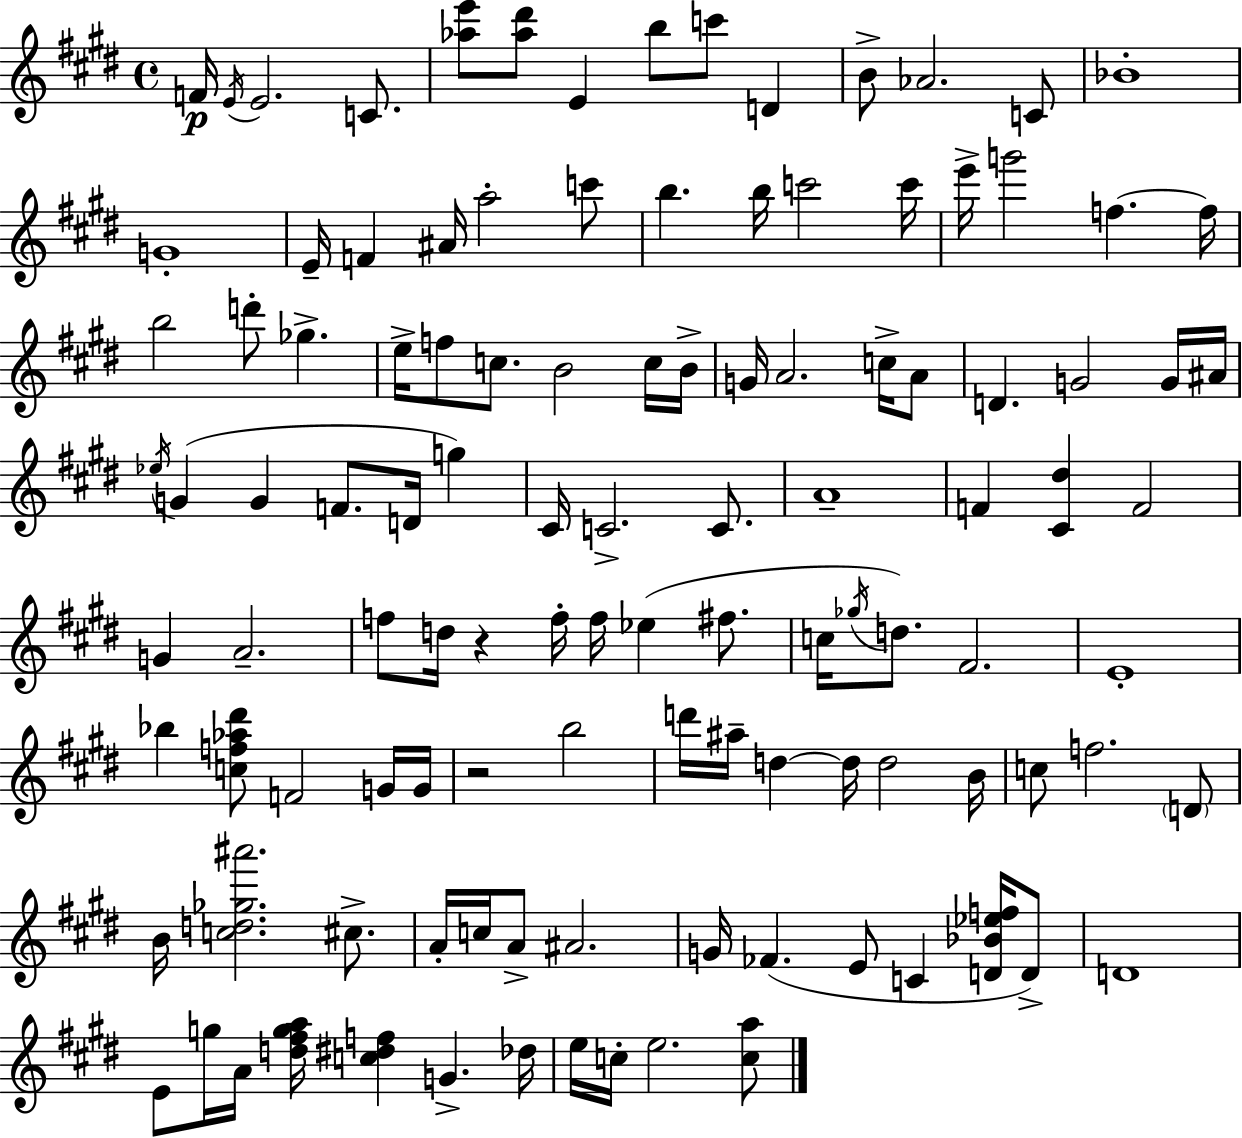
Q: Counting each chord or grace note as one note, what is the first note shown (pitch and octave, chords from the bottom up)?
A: F4